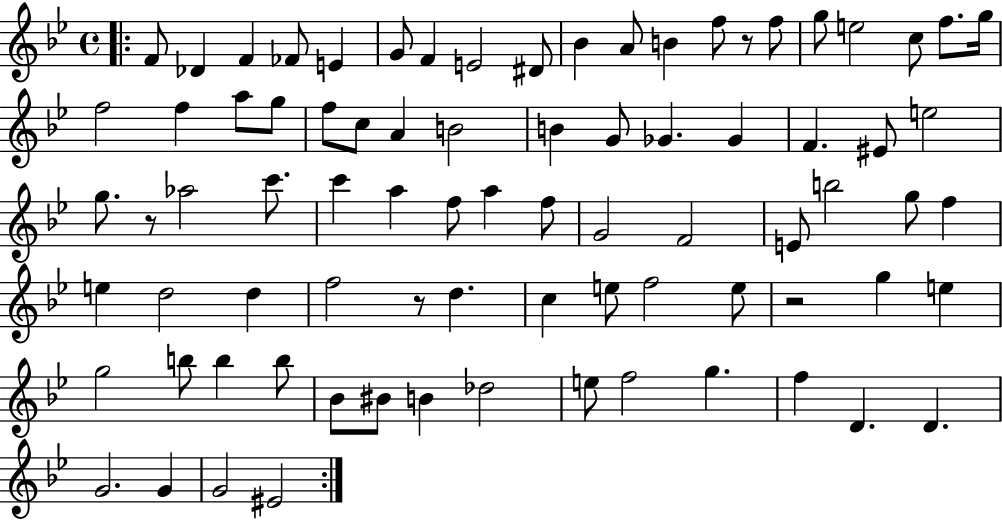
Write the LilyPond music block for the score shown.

{
  \clef treble
  \time 4/4
  \defaultTimeSignature
  \key bes \major
  \repeat volta 2 { \bar ".|:" f'8 des'4 f'4 fes'8 e'4 | g'8 f'4 e'2 dis'8 | bes'4 a'8 b'4 f''8 r8 f''8 | g''8 e''2 c''8 f''8. g''16 | \break f''2 f''4 a''8 g''8 | f''8 c''8 a'4 b'2 | b'4 g'8 ges'4. ges'4 | f'4. eis'8 e''2 | \break g''8. r8 aes''2 c'''8. | c'''4 a''4 f''8 a''4 f''8 | g'2 f'2 | e'8 b''2 g''8 f''4 | \break e''4 d''2 d''4 | f''2 r8 d''4. | c''4 e''8 f''2 e''8 | r2 g''4 e''4 | \break g''2 b''8 b''4 b''8 | bes'8 bis'8 b'4 des''2 | e''8 f''2 g''4. | f''4 d'4. d'4. | \break g'2. g'4 | g'2 eis'2 | }
}